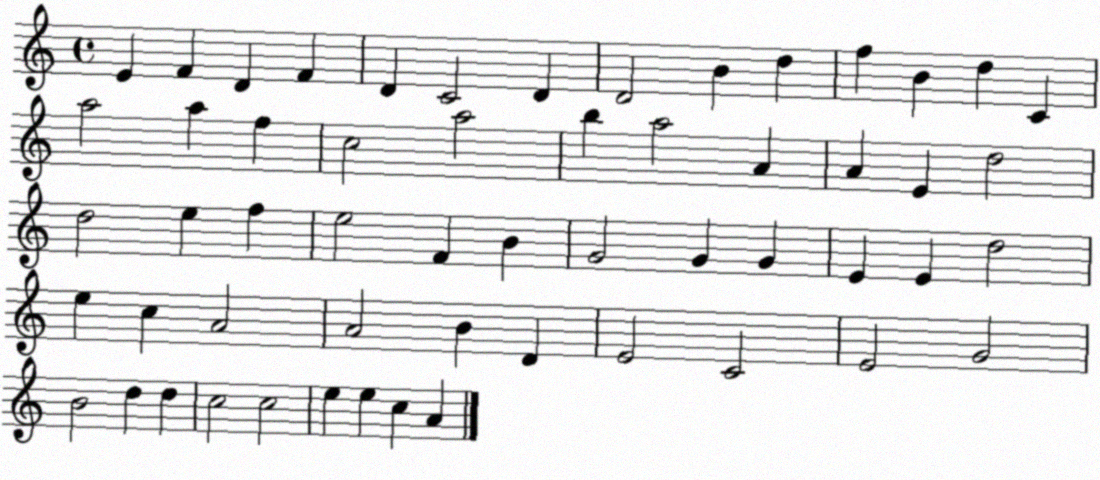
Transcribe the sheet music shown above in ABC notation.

X:1
T:
M:C
L:1/8
K:C
E2 F2 D2 F2 | D2 C4 D2 | D4 B2 d2 | f2 B2 d2 C2 |
a4 a2 f2 | c4 a4 | b2 a4 A2 | A2 E2 d4 |
d4 e2 f2 | e4 F2 B2 | G4 G2 G2 | E2 E2 d4 |
e2 c2 A4 | A4 B2 D2 | E4 C4 | E4 G4 |
B4 d2 d2 | c4 c4 | e2 e2 c2 A2 |]